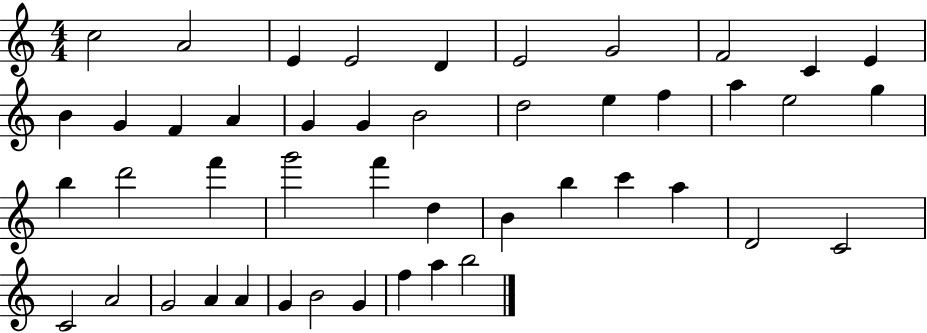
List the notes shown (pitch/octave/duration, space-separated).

C5/h A4/h E4/q E4/h D4/q E4/h G4/h F4/h C4/q E4/q B4/q G4/q F4/q A4/q G4/q G4/q B4/h D5/h E5/q F5/q A5/q E5/h G5/q B5/q D6/h F6/q G6/h F6/q D5/q B4/q B5/q C6/q A5/q D4/h C4/h C4/h A4/h G4/h A4/q A4/q G4/q B4/h G4/q F5/q A5/q B5/h